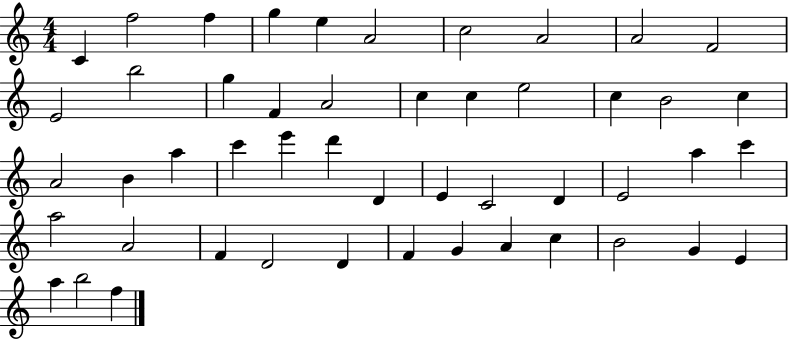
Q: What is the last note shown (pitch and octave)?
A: F5